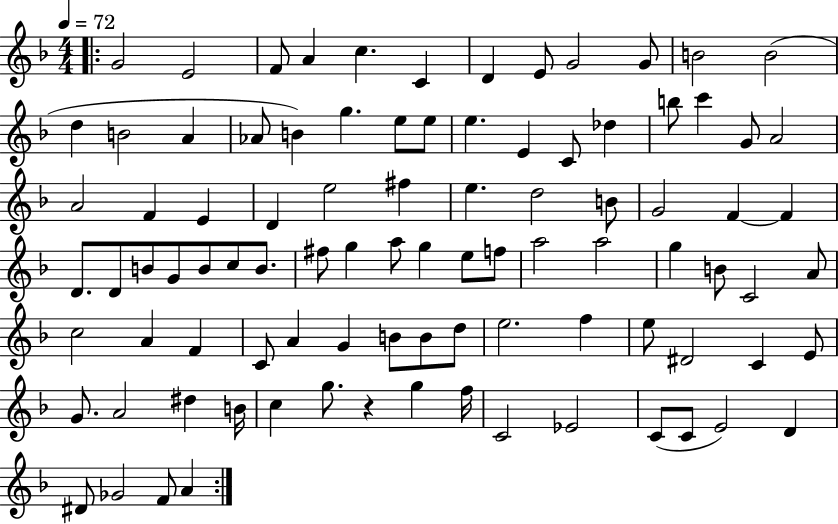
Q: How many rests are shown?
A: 1